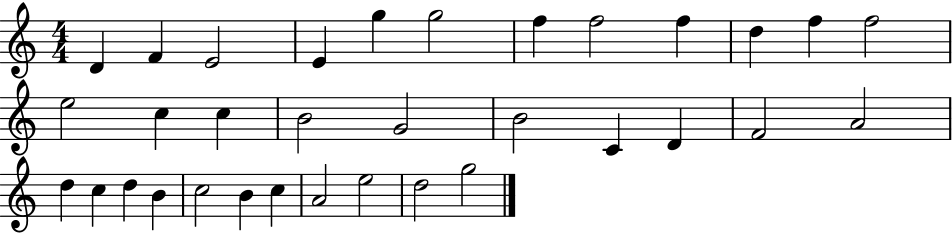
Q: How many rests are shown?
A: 0